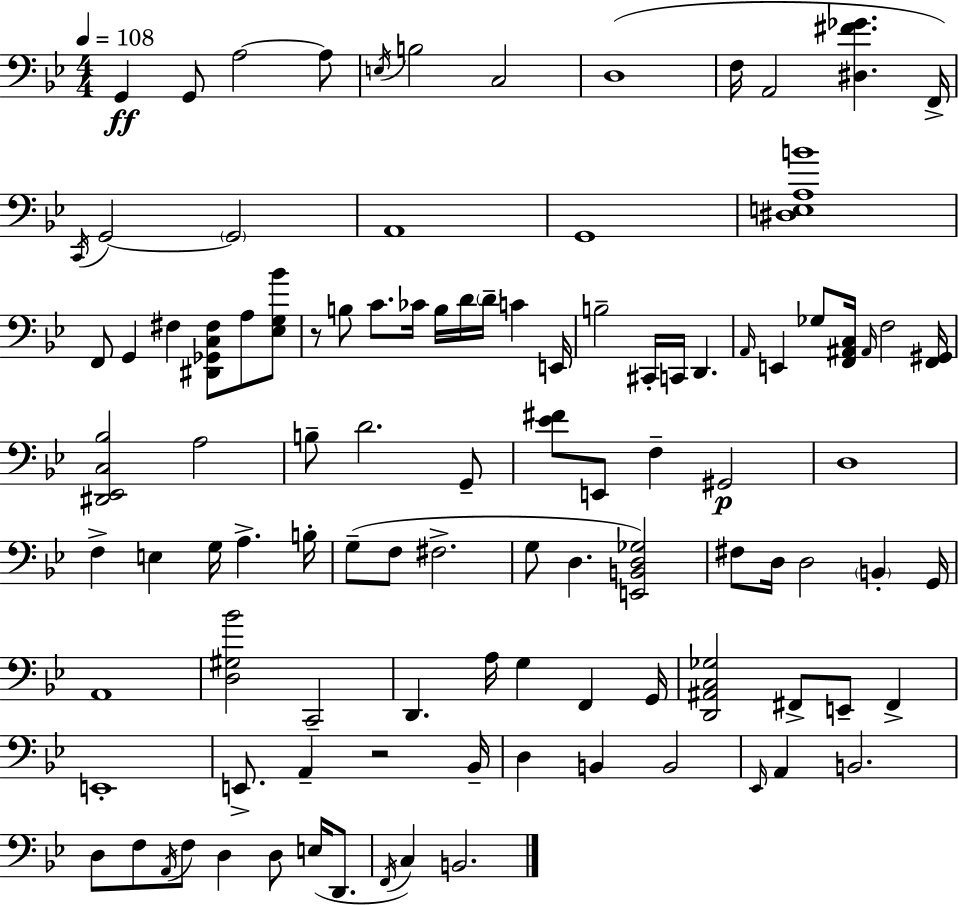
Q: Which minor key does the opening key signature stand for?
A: G minor